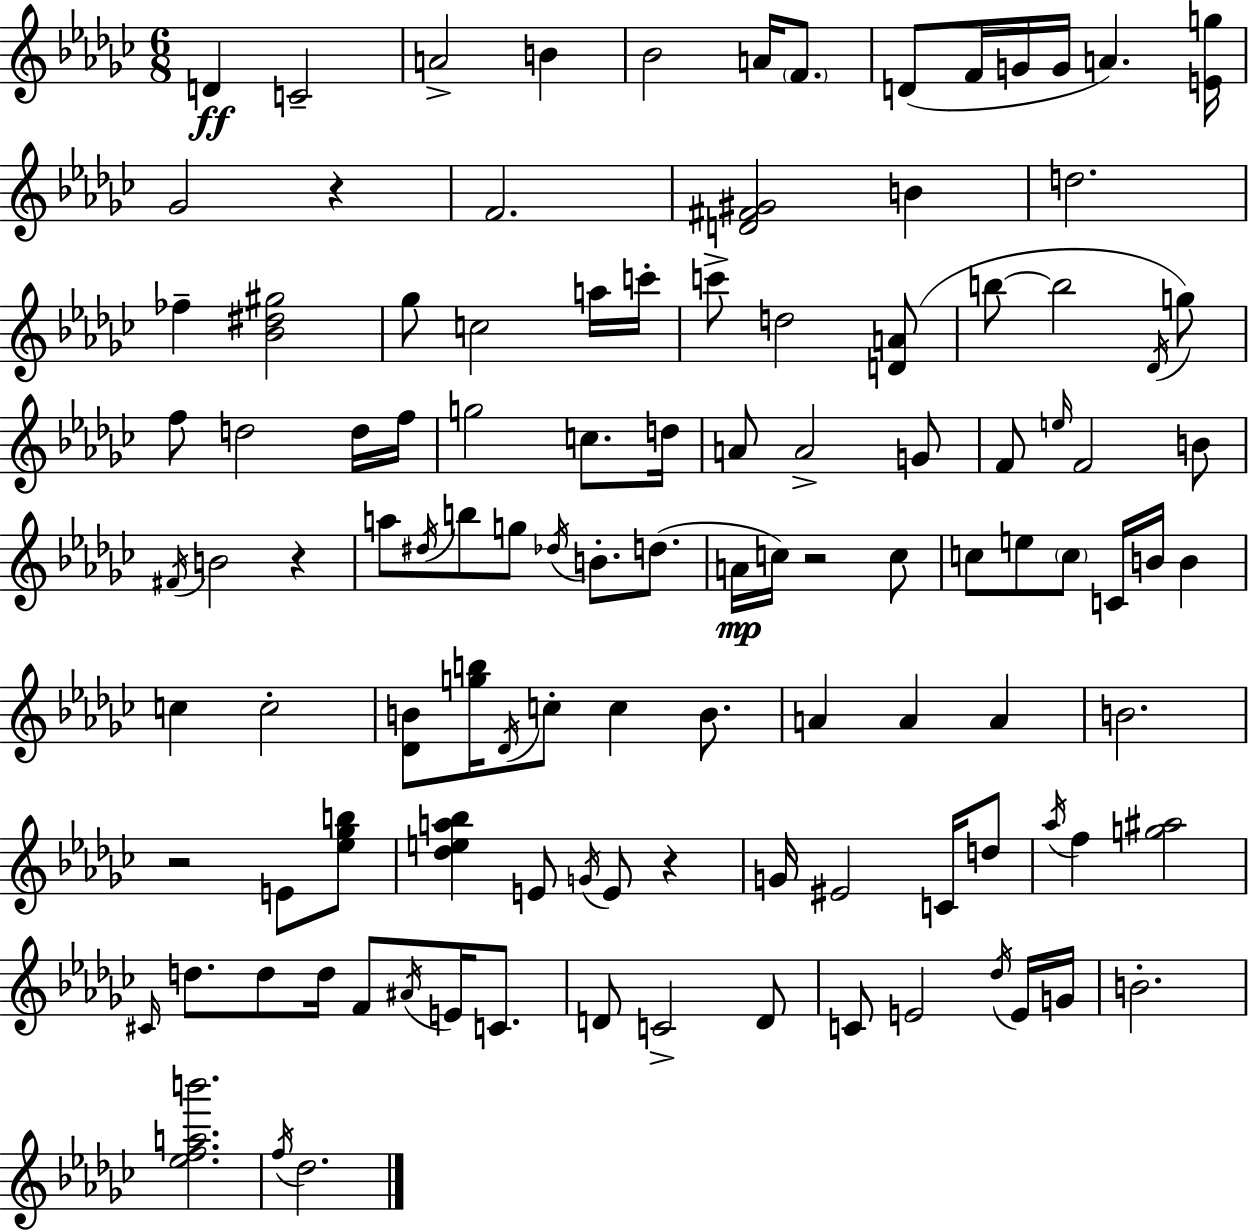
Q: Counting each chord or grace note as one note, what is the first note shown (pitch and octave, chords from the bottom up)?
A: D4